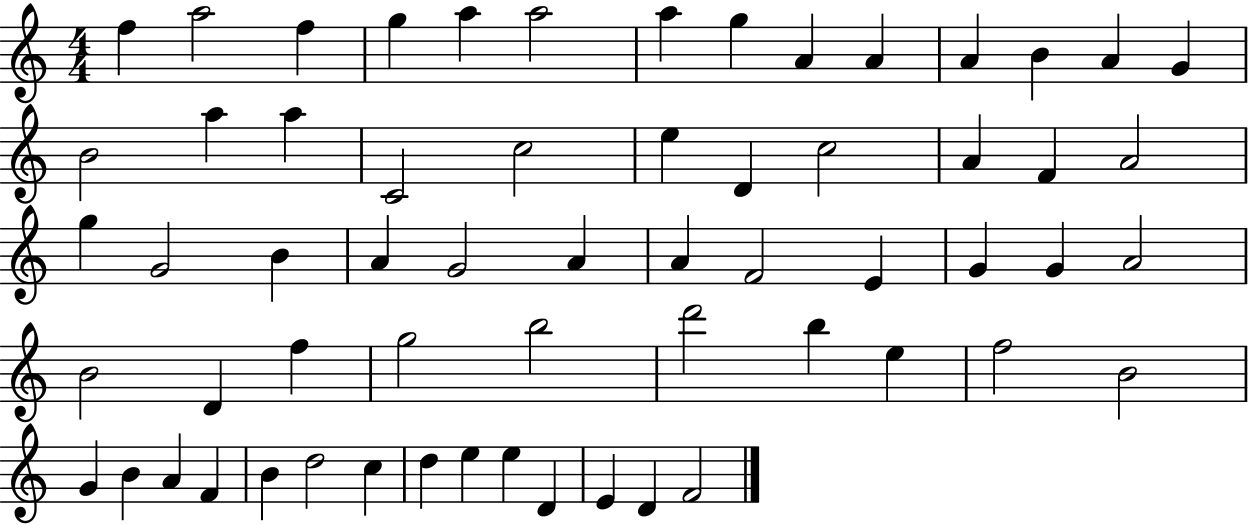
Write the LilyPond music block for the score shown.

{
  \clef treble
  \numericTimeSignature
  \time 4/4
  \key c \major
  f''4 a''2 f''4 | g''4 a''4 a''2 | a''4 g''4 a'4 a'4 | a'4 b'4 a'4 g'4 | \break b'2 a''4 a''4 | c'2 c''2 | e''4 d'4 c''2 | a'4 f'4 a'2 | \break g''4 g'2 b'4 | a'4 g'2 a'4 | a'4 f'2 e'4 | g'4 g'4 a'2 | \break b'2 d'4 f''4 | g''2 b''2 | d'''2 b''4 e''4 | f''2 b'2 | \break g'4 b'4 a'4 f'4 | b'4 d''2 c''4 | d''4 e''4 e''4 d'4 | e'4 d'4 f'2 | \break \bar "|."
}